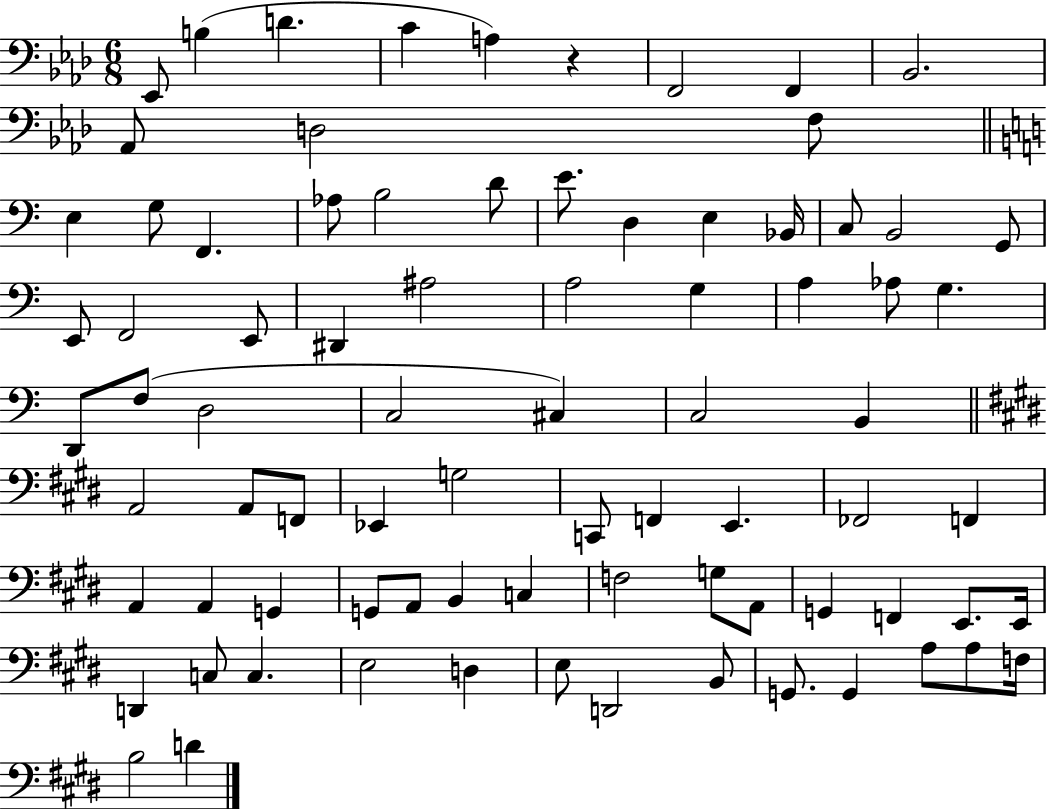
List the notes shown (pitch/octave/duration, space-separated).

Eb2/e B3/q D4/q. C4/q A3/q R/q F2/h F2/q Bb2/h. Ab2/e D3/h F3/e E3/q G3/e F2/q. Ab3/e B3/h D4/e E4/e. D3/q E3/q Bb2/s C3/e B2/h G2/e E2/e F2/h E2/e D#2/q A#3/h A3/h G3/q A3/q Ab3/e G3/q. D2/e F3/e D3/h C3/h C#3/q C3/h B2/q A2/h A2/e F2/e Eb2/q G3/h C2/e F2/q E2/q. Fb2/h F2/q A2/q A2/q G2/q G2/e A2/e B2/q C3/q F3/h G3/e A2/e G2/q F2/q E2/e. E2/s D2/q C3/e C3/q. E3/h D3/q E3/e D2/h B2/e G2/e. G2/q A3/e A3/e F3/s B3/h D4/q